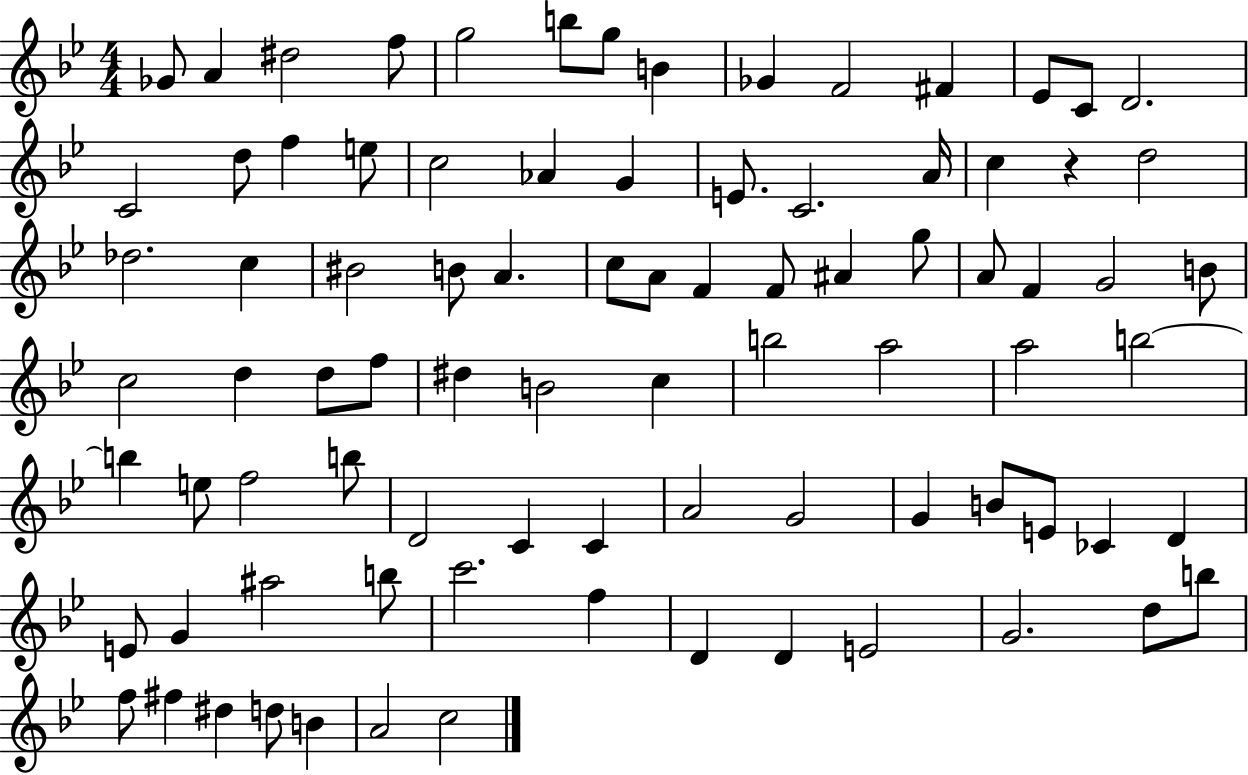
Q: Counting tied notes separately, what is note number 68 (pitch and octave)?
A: G4